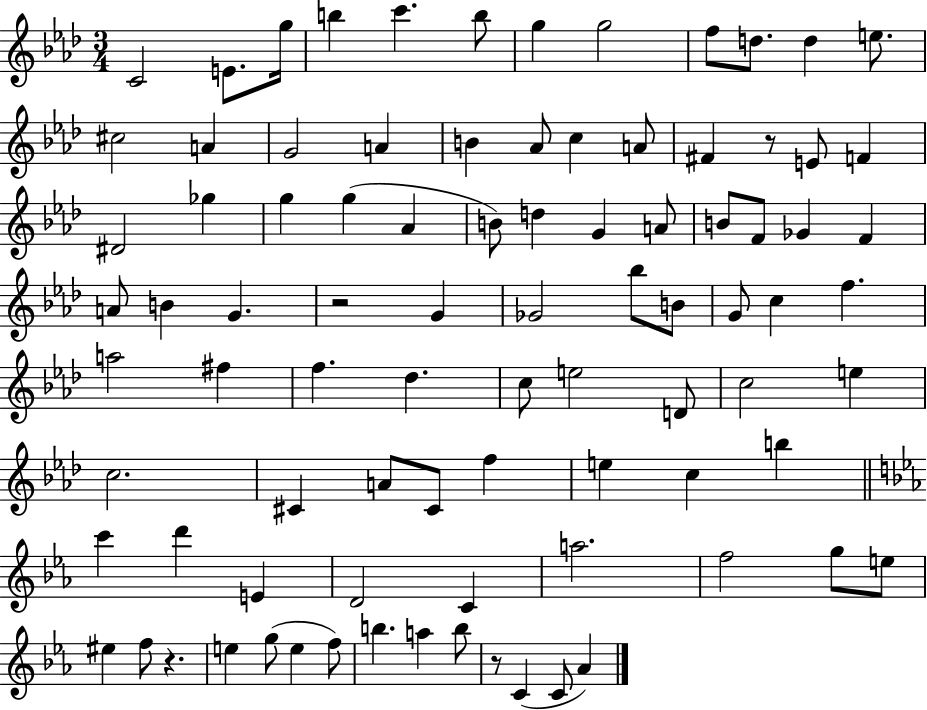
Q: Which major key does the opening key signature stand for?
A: Ab major